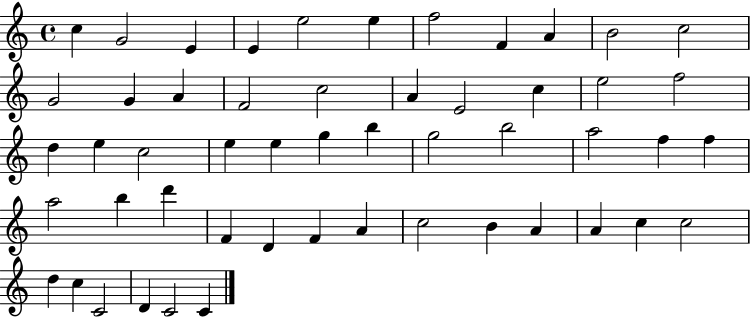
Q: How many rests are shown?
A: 0